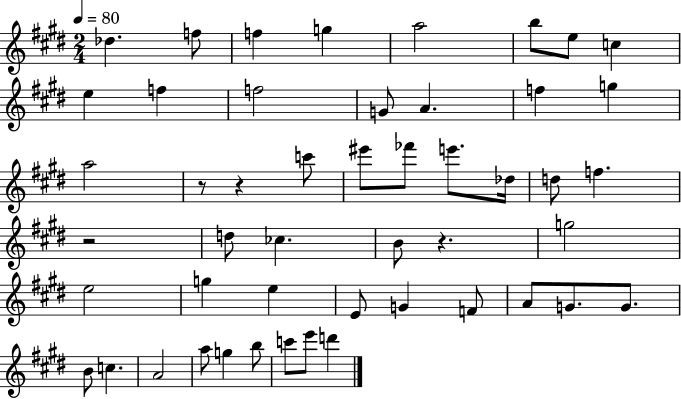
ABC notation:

X:1
T:
M:2/4
L:1/8
Q:1/4=80
K:E
_d3 =f | =f2 =g2 | a4 | b e =c2 |
e2 =f2 | =f4 | =G A3 | =f2 =g2 |
a4 | z z2 =c' | ^e' _f' =e'3/2 _d/2 | =d =f3 |
z4 | =d _c3 | B z3 | =g4 |
e4 | =g2 e2 | E =G2 =F | A =G3/2 =G3/2 |
B =c3 | A4 | a =g2 b | =c' e' =d'2 |]